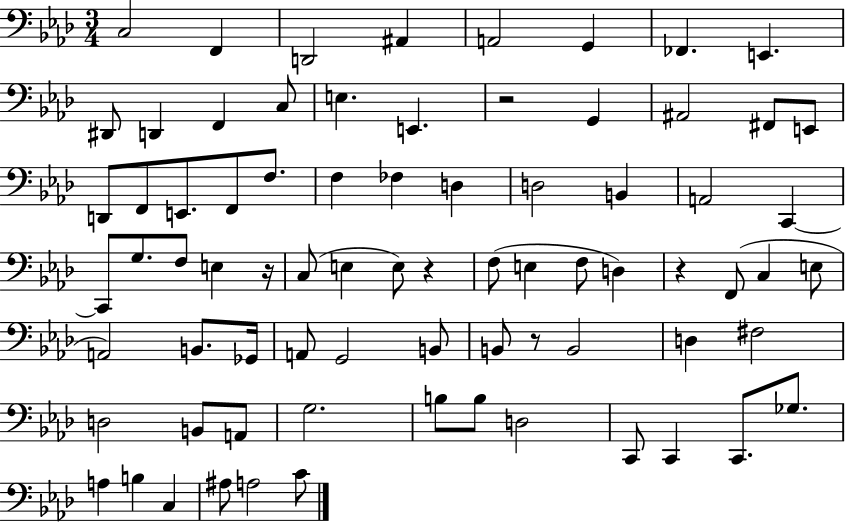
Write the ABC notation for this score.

X:1
T:
M:3/4
L:1/8
K:Ab clef=bass
C,4 F,,2 | =D,,4 ^A,,2 | =A,,4 G,,2 | _F,,3 =E,,3 |
^D,, =D,,2 F,,2 C, | =E,3 =E,,3 | z4 G,,2 | ^A,,4 ^F,, =E,, |
=D,, F,, =E,,3/2 F,, F,3/2 | F,2 _F,2 =D,2 | =D,4 =B,,2 | =A,,4 C,,2- |
C,, G,3/2 F, =E,2 z/2 | (C, =E,2 =E,) z2 | (F, =E,2 F, =D,2) | z2 (F,, C,2 =E, |
=A,,4) =B,,3/2 _G,,/2 | =A,, G,,4 =B,, | =B,, z =B,,4 | =D,2 ^F,4 |
=D,4 =B,, =A,, | G,6 | =B, =B, =D,4 | C,, C,,2 C,,3/2 _G,3/2 |
=A,2 =B,2 C,2 | ^A, =A,4 C |]